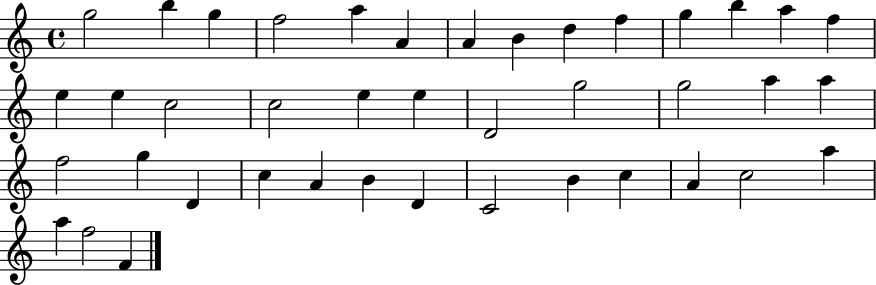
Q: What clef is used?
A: treble